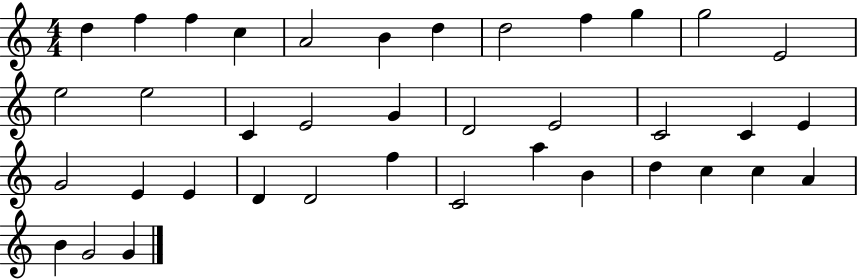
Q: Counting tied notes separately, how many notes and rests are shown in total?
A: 38